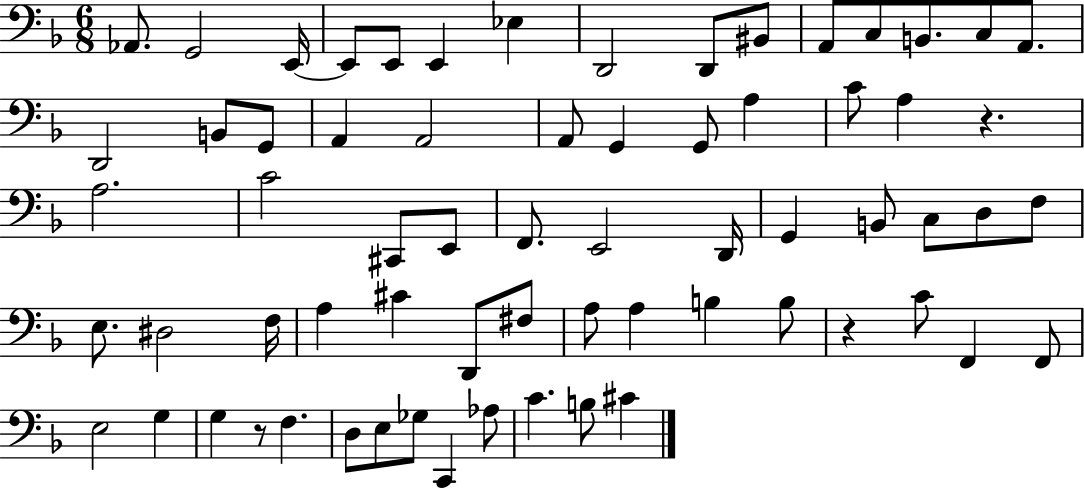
{
  \clef bass
  \numericTimeSignature
  \time 6/8
  \key f \major
  aes,8. g,2 e,16~ | e,8 e,8 e,4 ees4 | d,2 d,8 bis,8 | a,8 c8 b,8. c8 a,8. | \break d,2 b,8 g,8 | a,4 a,2 | a,8 g,4 g,8 a4 | c'8 a4 r4. | \break a2. | c'2 cis,8 e,8 | f,8. e,2 d,16 | g,4 b,8 c8 d8 f8 | \break e8. dis2 f16 | a4 cis'4 d,8 fis8 | a8 a4 b4 b8 | r4 c'8 f,4 f,8 | \break e2 g4 | g4 r8 f4. | d8 e8 ges8 c,4 aes8 | c'4. b8 cis'4 | \break \bar "|."
}